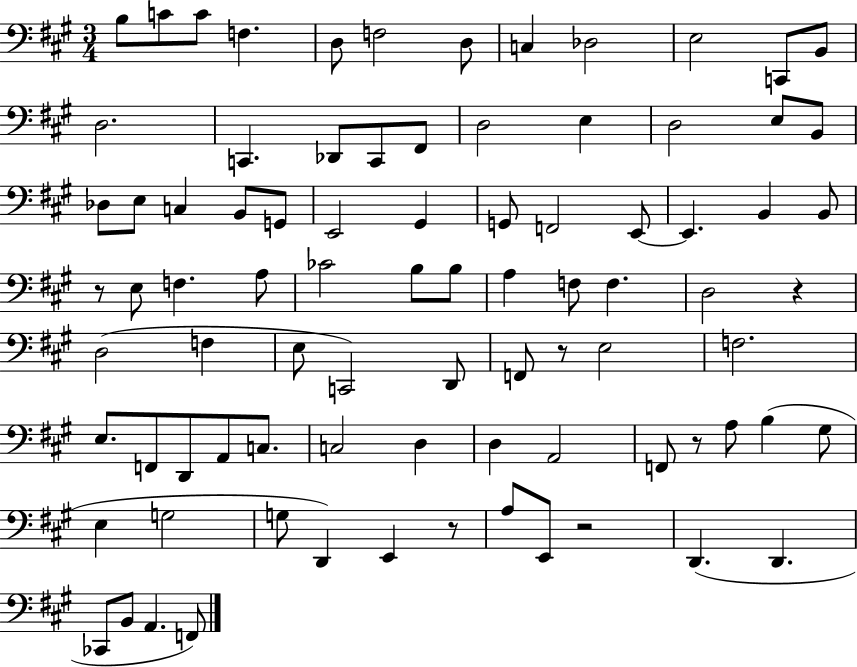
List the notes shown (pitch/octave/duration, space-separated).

B3/e C4/e C4/e F3/q. D3/e F3/h D3/e C3/q Db3/h E3/h C2/e B2/e D3/h. C2/q. Db2/e C2/e F#2/e D3/h E3/q D3/h E3/e B2/e Db3/e E3/e C3/q B2/e G2/e E2/h G#2/q G2/e F2/h E2/e E2/q. B2/q B2/e R/e E3/e F3/q. A3/e Cb4/h B3/e B3/e A3/q F3/e F3/q. D3/h R/q D3/h F3/q E3/e C2/h D2/e F2/e R/e E3/h F3/h. E3/e. F2/e D2/e A2/e C3/e. C3/h D3/q D3/q A2/h F2/e R/e A3/e B3/q G#3/e E3/q G3/h G3/e D2/q E2/q R/e A3/e E2/e R/h D2/q. D2/q. Cb2/e B2/e A2/q. F2/e